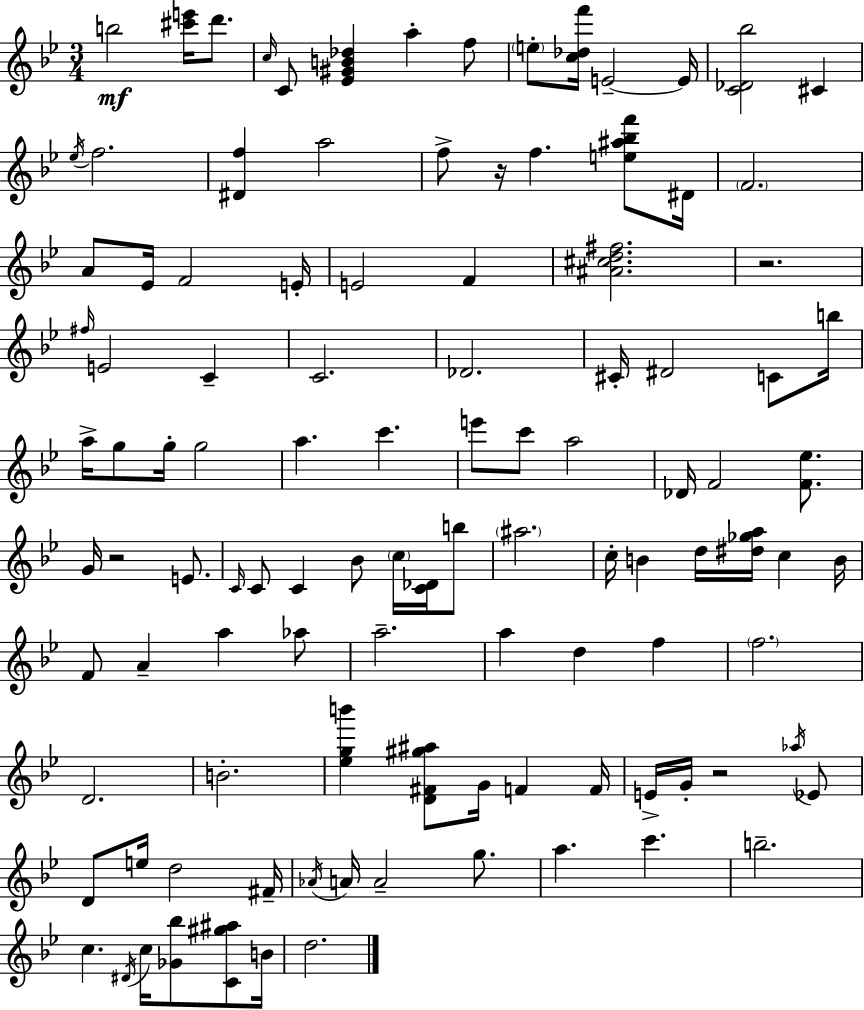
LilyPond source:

{
  \clef treble
  \numericTimeSignature
  \time 3/4
  \key bes \major
  b''2\mf <cis''' e'''>16 d'''8. | \grace { c''16 } c'8 <ees' gis' b' des''>4 a''4-. f''8 | \parenthesize e''8-. <c'' des'' f'''>16 e'2--~ e'16 | <c' des' bes''>2 cis'4 | \break \acciaccatura { ees''16 } f''2. | <dis' f''>4 a''2 | f''8-> r16 f''4. <e'' ais'' bes'' f'''>8 dis'16 | \parenthesize f'2. | \break a'8 ees'16 f'2 e'16-. | e'2 f'4 | <ais' cis'' d'' fis''>2. | r2. | \break \grace { fis''16 } e'2 c'4-- | c'2. | des'2. | cis'16-. dis'2 c'8 b''16 | \break a''16-> g''8 g''16-. g''2 | a''4. c'''4. | e'''8 c'''8 a''2 | des'16 f'2 <f' ees''>8. | \break g'16 r2 e'8. | \grace { c'16 } c'8 c'4 bes'8 \parenthesize c''16 <c' des'>16 b''8 | \parenthesize ais''2. | c''16-. b'4 d''16 <dis'' ges'' a''>16 c''4 b'16 | \break f'8 a'4-- a''4 aes''8 | a''2.-- | a''4 d''4 f''4 | \parenthesize f''2. | \break d'2. | b'2.-. | <ees'' g'' b'''>4 <d' fis' gis'' ais''>8 g'16 f'4 f'16 | e'16-> g'16-. r2 \acciaccatura { aes''16 } ees'8 | \break d'8 e''16 d''2 fis'16-- | \acciaccatura { aes'16 } a'16 a'2-- g''8. | a''4. c'''4. | b''2.-- | \break c''4. \acciaccatura { dis'16 } c''16 <ges' bes''>8 <c' gis'' ais''>8 b'16 | d''2. | \bar "|."
}